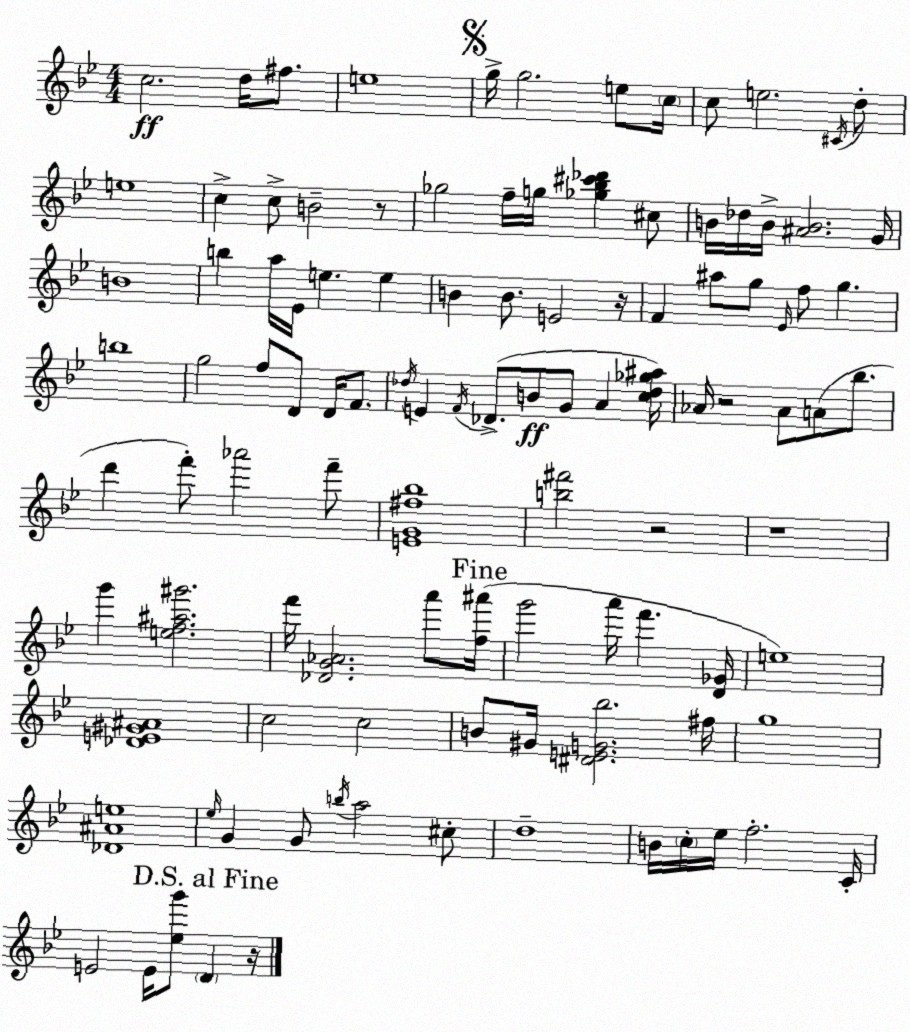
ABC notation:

X:1
T:
M:4/4
L:1/8
K:Bb
!ff!c6 d/2 ^f3/2 | =e8 !segno!| !accent!g/2 g6 =e c/2 | c =e6 {/^C/2} .d |
=e8 | !accent!c2 !accent!c !tenuto!=B4 z | _g4 !tenuto!f/2 =g/2 [_gb^c'_d']2 ^c | =B/2 _d/2 !accent!=B/2 [^A=B]6 G/2 |
=B8 | =b2 a/2 E/2 =e3 =e2 | =B2 =B3/2 =E4 z/2 | F2 ^a g {E/2} f g3 |
=b8 | g4 f D D/2 F3/2 | {/_d/2} =E2 {/F/2} (!accent!_D3/2 !ff!=B G A2 [c_d_g^a]/2) | _A/2 z4 _A (=A b3/2 |
d'2 .f') _a'4 !tenuto!f' | [=EG^fb]8 | [=b^f']4 z4 | z8 |
g'2 [=ef^a^g']6 | f'/2 [_DG_A]6 =a' ([f^a']/2 "^Fine"| g'4 a'/2 f'3 [D_G]/2 | =e8) |
[_D=E^G^A]8 | c4 c4 | =B ^G/2 [^D=E=G_b]6 ^f/2 | g8 |
[_D^A=e]8 | {e/2} G2 G {/=b/2} a4 .^c | !tenuto!d8 | =B/2 .c/2 e/2 .f6 .C/2 |
=E4 =E/2 [_eg'] D2 z/2 "^D.S. al Fine"|]